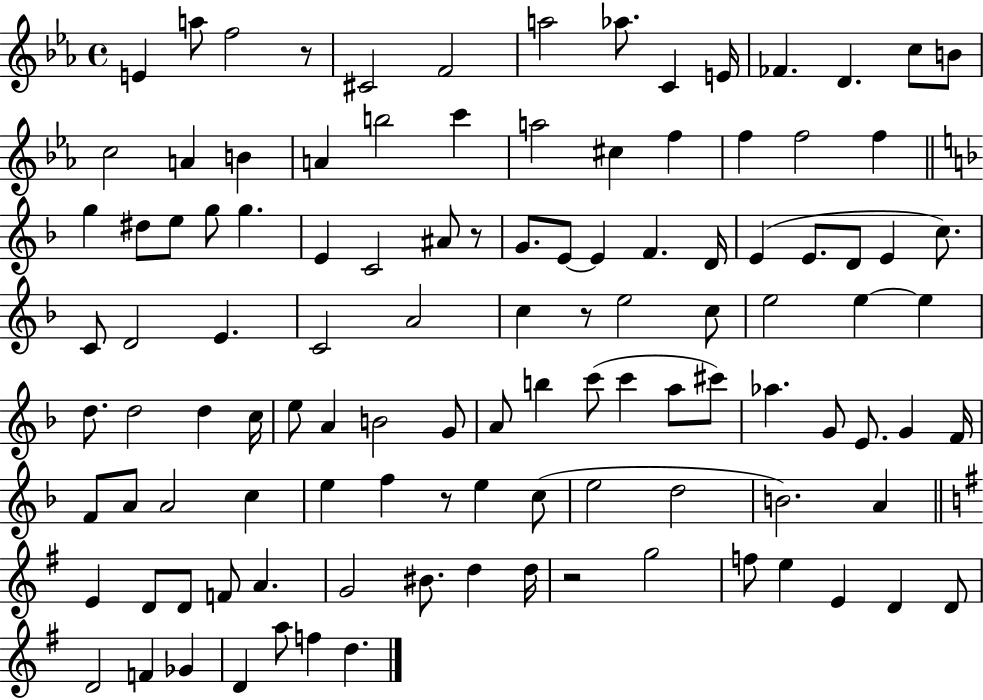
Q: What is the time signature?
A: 4/4